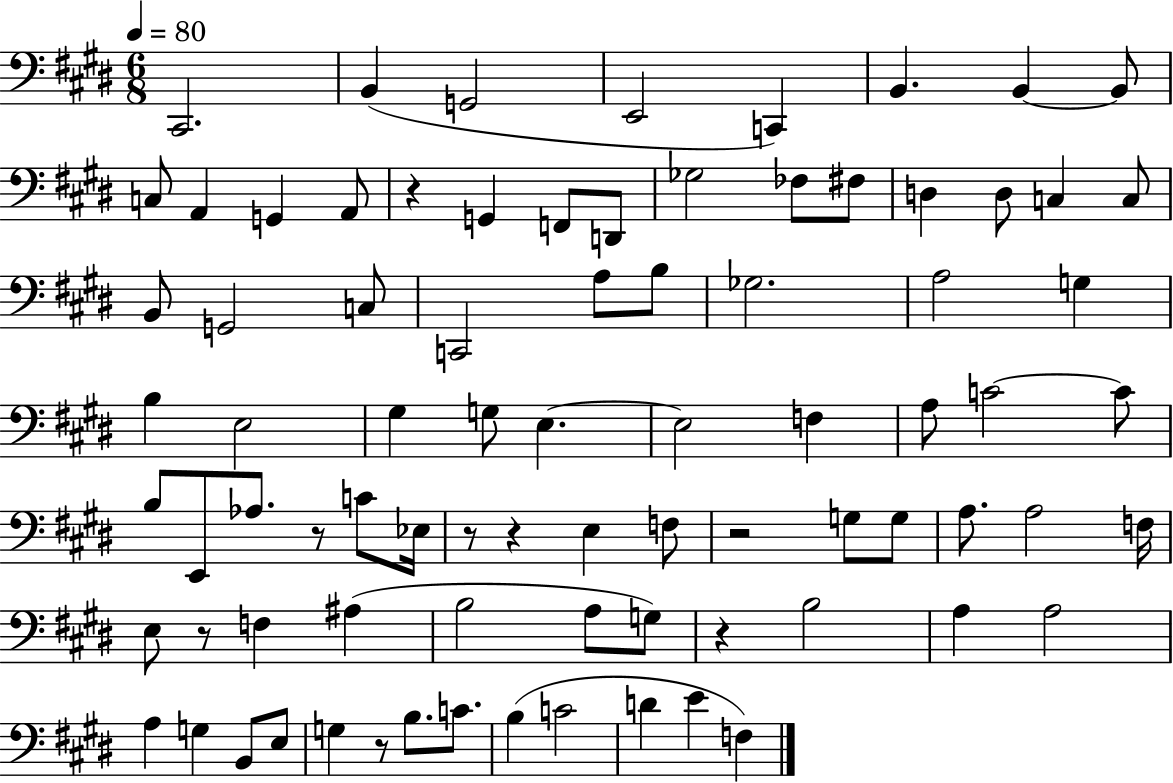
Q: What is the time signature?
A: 6/8